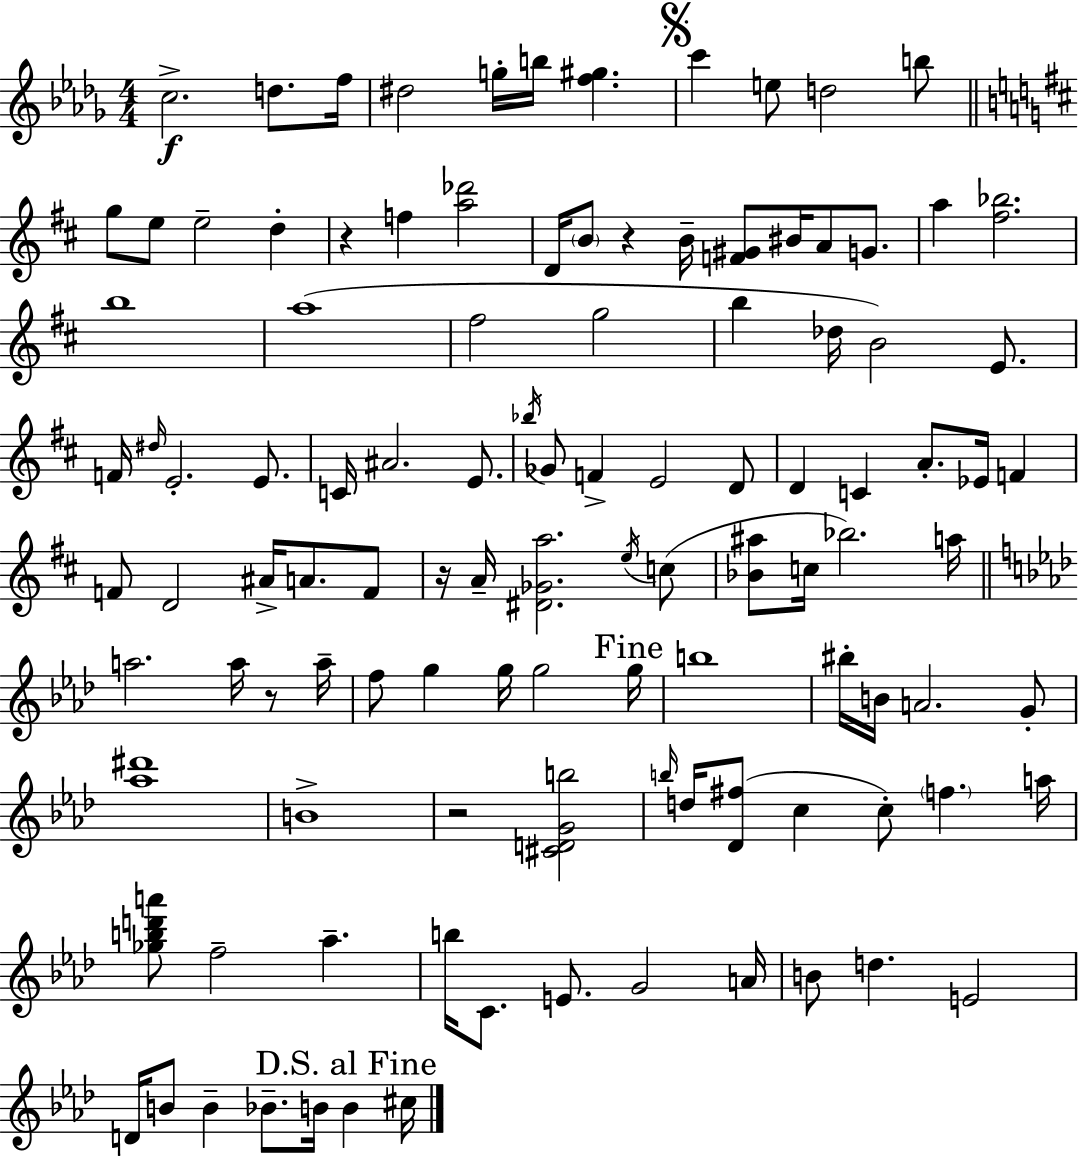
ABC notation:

X:1
T:
M:4/4
L:1/8
K:Bbm
!f!!accent!c6 =d3/2 f/2 | ^d4 .=g/2 =b/2 [f^g]3 !segno!| c'2 =e =d4 =b ||
K:D
g e !tenuto!e4 .d2 | z2 =f2 [a_d']4 | D/2 B z2 !tenuto!B/2 [=F^G] ^B/2 A =G3/2 | a2 [f_b]6 |
b8 | (a8 | f4 g4 | b2 _d/2 B4) E3/2 |
=F/2 {^d/2} .E6 E3/2 | =C/2 ^A6 E3/2 | {/_b/2} _G !accent!=F2 E4 D | D2 =C2 .A3/2 _E/2 =F2 |
=F D4 !accent!^A/2 =A3/2 =F | z/2 !tenuto!A/2 [^D_Ga]6 {/e/2} (=c | [_B^a] =c/2 _b6) =a/2 ||
K:Ab
=a6 =a/2 z !tenuto!=a/2 | f g2 g/2 g4 g/2 "^Fine"| =b8 | .^b/2 =B/2 =A6 .G |
[a^d']8 | !accent!=B8 | z4 [^C=DG=b]4 | {=b/2} =d/2 ([_D^f] c2 .c) =f3 =a/2 |
[_g=b=d'=a'] !tenuto!f4 !tenuto!_a3 | =b/2 C3/2 =E3/2 G4 =A/2 | =B =d3 =E4 | =D/2 =B !tenuto!=B2 !tenuto!_B3/2 =B/2 =B2 ^c/2 "^D.S. al Fine"|]